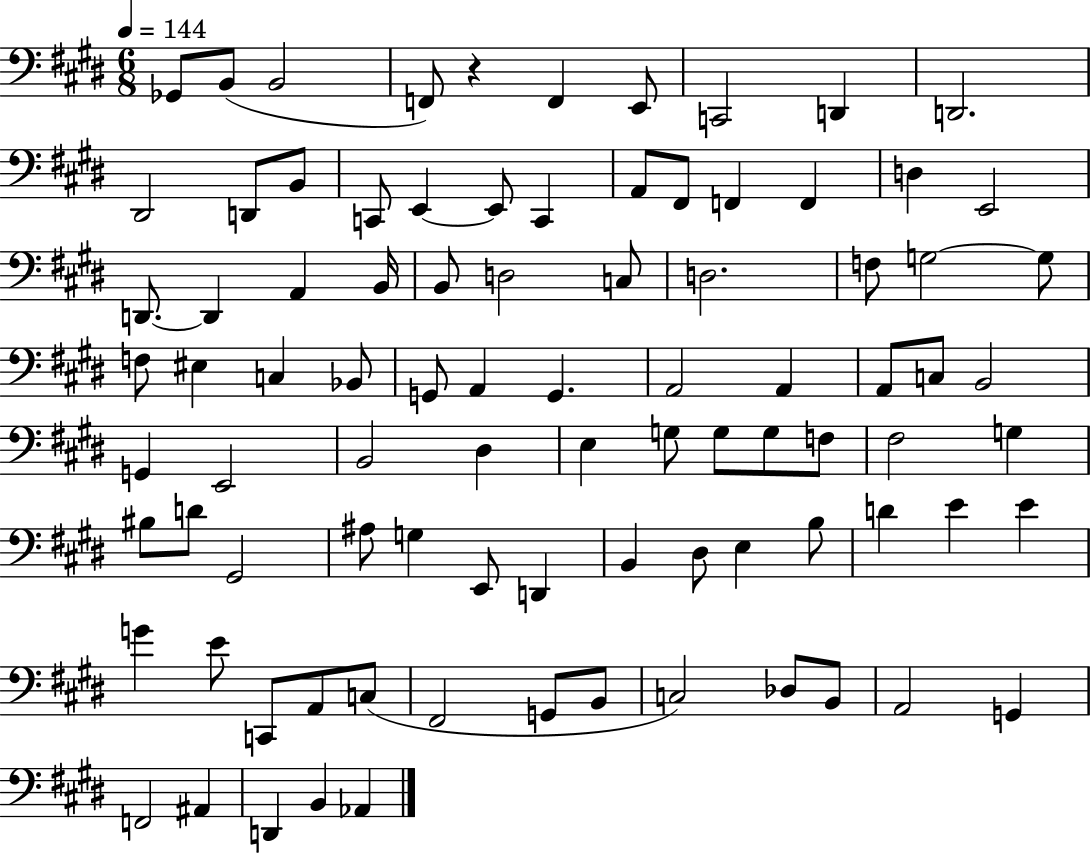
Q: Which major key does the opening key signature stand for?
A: E major